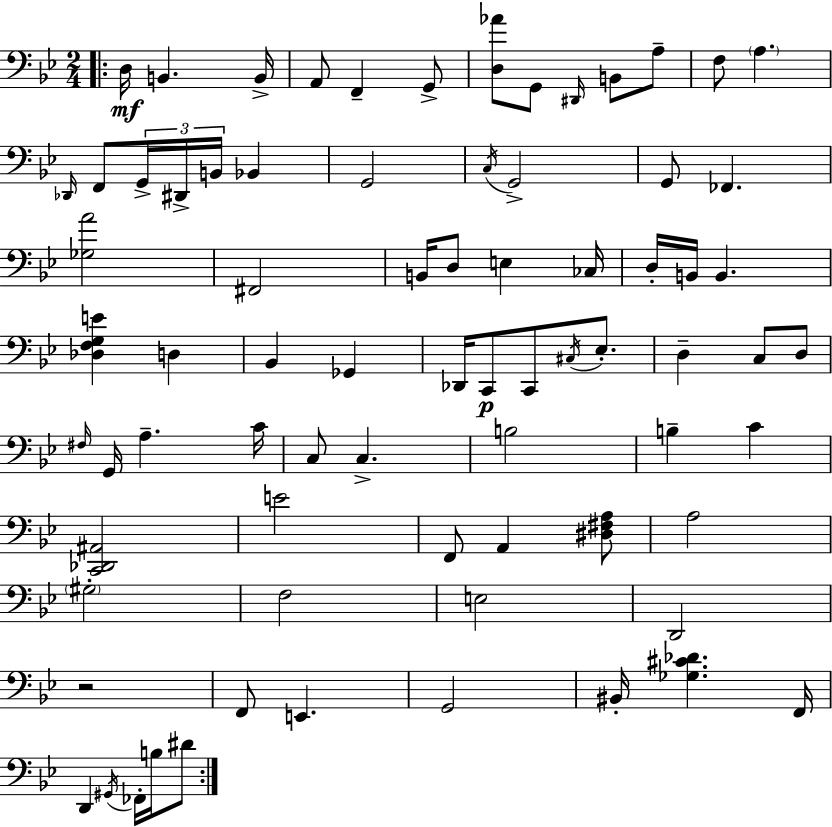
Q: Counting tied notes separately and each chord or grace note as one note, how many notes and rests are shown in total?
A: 76